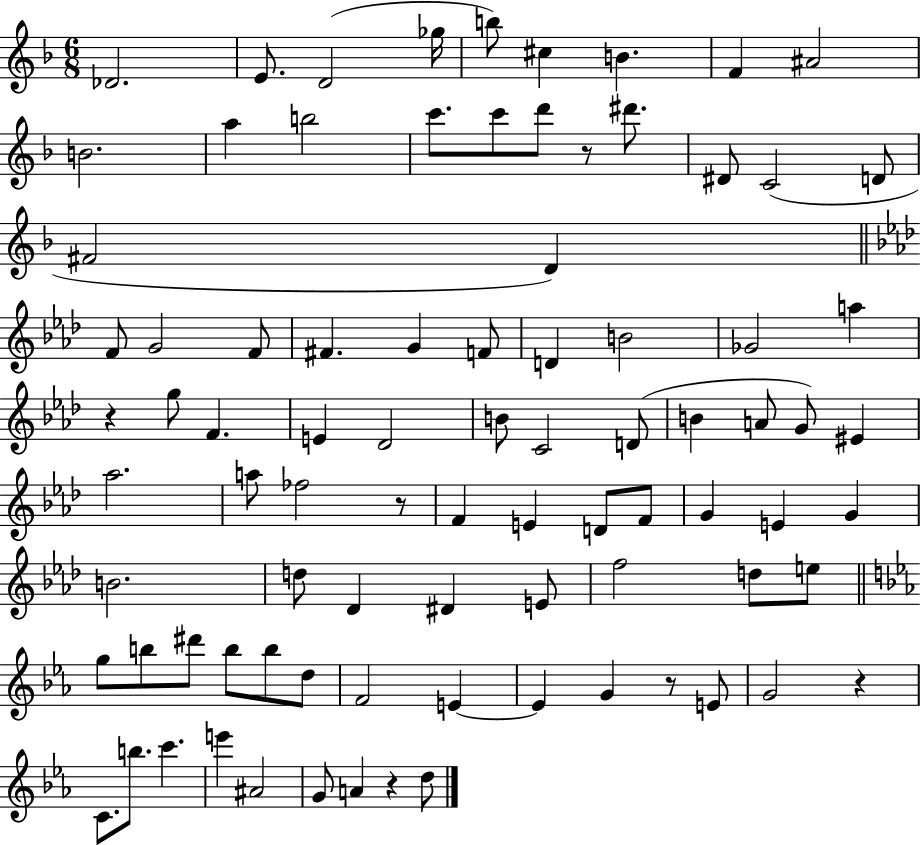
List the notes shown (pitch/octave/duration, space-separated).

Db4/h. E4/e. D4/h Gb5/s B5/e C#5/q B4/q. F4/q A#4/h B4/h. A5/q B5/h C6/e. C6/e D6/e R/e D#6/e. D#4/e C4/h D4/e F#4/h D4/q F4/e G4/h F4/e F#4/q. G4/q F4/e D4/q B4/h Gb4/h A5/q R/q G5/e F4/q. E4/q Db4/h B4/e C4/h D4/e B4/q A4/e G4/e E#4/q Ab5/h. A5/e Fb5/h R/e F4/q E4/q D4/e F4/e G4/q E4/q G4/q B4/h. D5/e Db4/q D#4/q E4/e F5/h D5/e E5/e G5/e B5/e D#6/e B5/e B5/e D5/e F4/h E4/q E4/q G4/q R/e E4/e G4/h R/q C4/e. B5/e. C6/q. E6/q A#4/h G4/e A4/q R/q D5/e